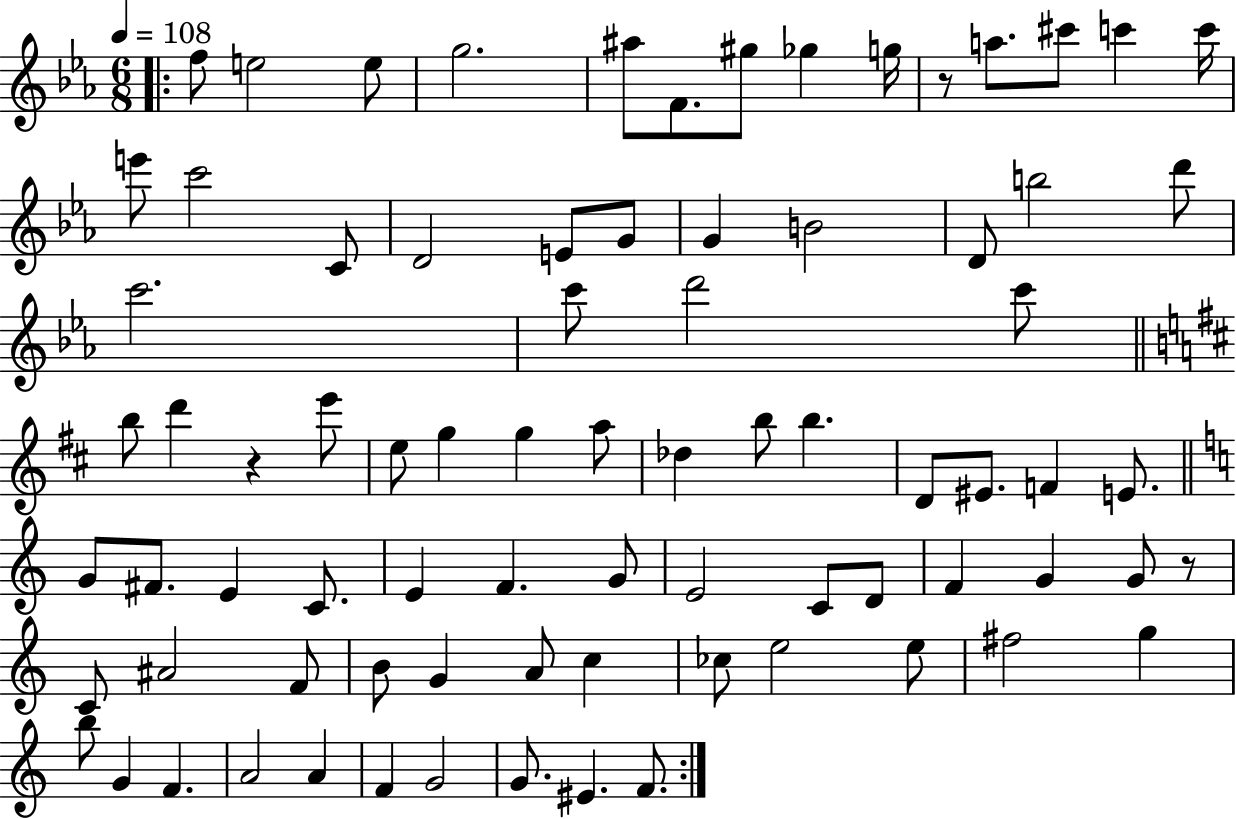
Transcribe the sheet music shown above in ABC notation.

X:1
T:
M:6/8
L:1/8
Q:1/4=108
K:Eb
|: f =e4 =e | g6 | ^a F3/2 ^g _g2 =g/2 | z =a3/2 ^c' =c'2 =c'/2 |
=e' c'4 C | D4 =E G | G2 =B4 | D =b4 d' |
c'6 | c' d'4 c' ||
K:D
b d'2 z2 e' | e g2 g2 a | _d2 b b3 | D ^E3/2 =F2 =E3/2 ||
K:C
G ^F3/2 E2 C3/2 | E2 F3 G | E4 C D | F2 G2 G z |
C ^A4 F | B G2 A c2 | _c e4 e | ^f4 g2 |
b G2 F3 | A4 A2 | F2 G4 | G3/2 ^E3 F3/2 :|